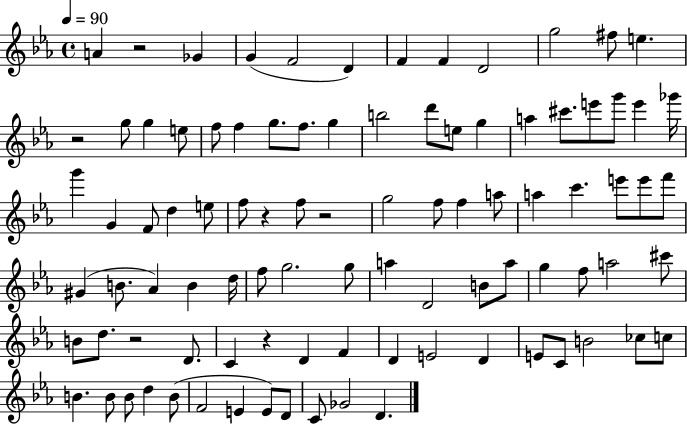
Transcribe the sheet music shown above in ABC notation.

X:1
T:
M:C
L:1/8
Q:1/4=90
K:Eb
=A2 z4 _G2 | (G2 F4 D2) | F2 F2 D4 | g4 ^f =e3 |
z4 g g2 =e | f f2 g3/2 f3/2 g2 | =b4 d' =e g2 | =a2 ^c'3/2 =e' g' =e'2 _g'/2 |
g'2 G2 F d2 =e | f z2 f z4 | g4 f f2 =a | =a2 c'3 =e' =e' f' |
(^G2 =B3/2 A2) =B2 d/2 | f g6 g | =a2 D4 =B =a | g2 f =a4 ^c' |
=B d3/2 z4 D3/2 | C2 z2 D2 F2 | D2 =E4 D2 | =E C =B4 _c =c |
=B3 =B =B d2 (=B | F4 =E2 =E) D | C _G4 D3 |]